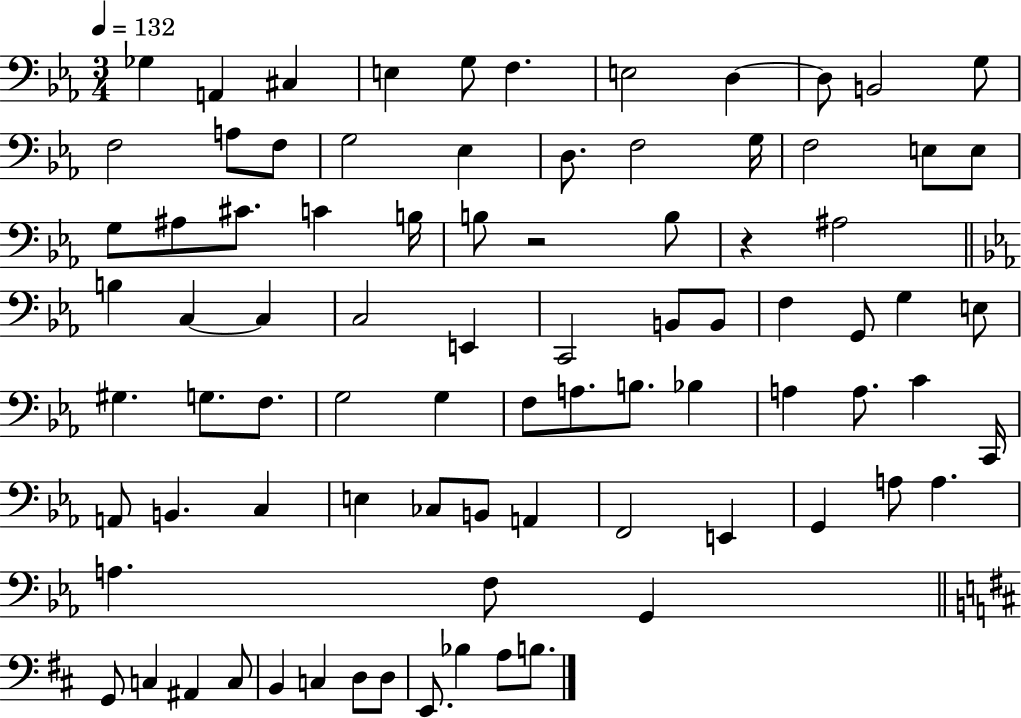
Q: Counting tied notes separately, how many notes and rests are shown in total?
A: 84